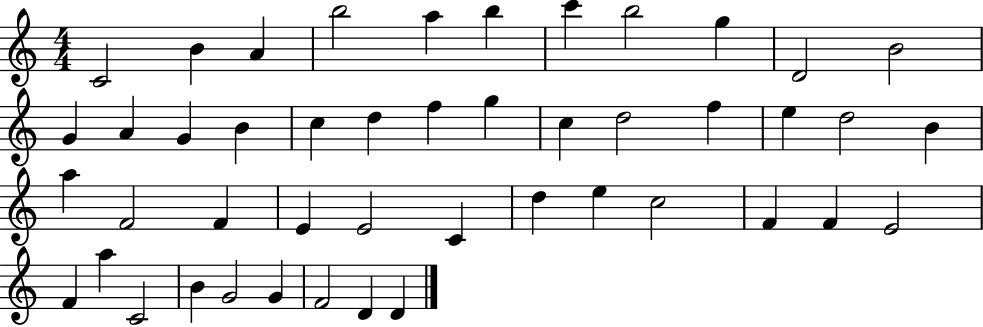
C4/h B4/q A4/q B5/h A5/q B5/q C6/q B5/h G5/q D4/h B4/h G4/q A4/q G4/q B4/q C5/q D5/q F5/q G5/q C5/q D5/h F5/q E5/q D5/h B4/q A5/q F4/h F4/q E4/q E4/h C4/q D5/q E5/q C5/h F4/q F4/q E4/h F4/q A5/q C4/h B4/q G4/h G4/q F4/h D4/q D4/q